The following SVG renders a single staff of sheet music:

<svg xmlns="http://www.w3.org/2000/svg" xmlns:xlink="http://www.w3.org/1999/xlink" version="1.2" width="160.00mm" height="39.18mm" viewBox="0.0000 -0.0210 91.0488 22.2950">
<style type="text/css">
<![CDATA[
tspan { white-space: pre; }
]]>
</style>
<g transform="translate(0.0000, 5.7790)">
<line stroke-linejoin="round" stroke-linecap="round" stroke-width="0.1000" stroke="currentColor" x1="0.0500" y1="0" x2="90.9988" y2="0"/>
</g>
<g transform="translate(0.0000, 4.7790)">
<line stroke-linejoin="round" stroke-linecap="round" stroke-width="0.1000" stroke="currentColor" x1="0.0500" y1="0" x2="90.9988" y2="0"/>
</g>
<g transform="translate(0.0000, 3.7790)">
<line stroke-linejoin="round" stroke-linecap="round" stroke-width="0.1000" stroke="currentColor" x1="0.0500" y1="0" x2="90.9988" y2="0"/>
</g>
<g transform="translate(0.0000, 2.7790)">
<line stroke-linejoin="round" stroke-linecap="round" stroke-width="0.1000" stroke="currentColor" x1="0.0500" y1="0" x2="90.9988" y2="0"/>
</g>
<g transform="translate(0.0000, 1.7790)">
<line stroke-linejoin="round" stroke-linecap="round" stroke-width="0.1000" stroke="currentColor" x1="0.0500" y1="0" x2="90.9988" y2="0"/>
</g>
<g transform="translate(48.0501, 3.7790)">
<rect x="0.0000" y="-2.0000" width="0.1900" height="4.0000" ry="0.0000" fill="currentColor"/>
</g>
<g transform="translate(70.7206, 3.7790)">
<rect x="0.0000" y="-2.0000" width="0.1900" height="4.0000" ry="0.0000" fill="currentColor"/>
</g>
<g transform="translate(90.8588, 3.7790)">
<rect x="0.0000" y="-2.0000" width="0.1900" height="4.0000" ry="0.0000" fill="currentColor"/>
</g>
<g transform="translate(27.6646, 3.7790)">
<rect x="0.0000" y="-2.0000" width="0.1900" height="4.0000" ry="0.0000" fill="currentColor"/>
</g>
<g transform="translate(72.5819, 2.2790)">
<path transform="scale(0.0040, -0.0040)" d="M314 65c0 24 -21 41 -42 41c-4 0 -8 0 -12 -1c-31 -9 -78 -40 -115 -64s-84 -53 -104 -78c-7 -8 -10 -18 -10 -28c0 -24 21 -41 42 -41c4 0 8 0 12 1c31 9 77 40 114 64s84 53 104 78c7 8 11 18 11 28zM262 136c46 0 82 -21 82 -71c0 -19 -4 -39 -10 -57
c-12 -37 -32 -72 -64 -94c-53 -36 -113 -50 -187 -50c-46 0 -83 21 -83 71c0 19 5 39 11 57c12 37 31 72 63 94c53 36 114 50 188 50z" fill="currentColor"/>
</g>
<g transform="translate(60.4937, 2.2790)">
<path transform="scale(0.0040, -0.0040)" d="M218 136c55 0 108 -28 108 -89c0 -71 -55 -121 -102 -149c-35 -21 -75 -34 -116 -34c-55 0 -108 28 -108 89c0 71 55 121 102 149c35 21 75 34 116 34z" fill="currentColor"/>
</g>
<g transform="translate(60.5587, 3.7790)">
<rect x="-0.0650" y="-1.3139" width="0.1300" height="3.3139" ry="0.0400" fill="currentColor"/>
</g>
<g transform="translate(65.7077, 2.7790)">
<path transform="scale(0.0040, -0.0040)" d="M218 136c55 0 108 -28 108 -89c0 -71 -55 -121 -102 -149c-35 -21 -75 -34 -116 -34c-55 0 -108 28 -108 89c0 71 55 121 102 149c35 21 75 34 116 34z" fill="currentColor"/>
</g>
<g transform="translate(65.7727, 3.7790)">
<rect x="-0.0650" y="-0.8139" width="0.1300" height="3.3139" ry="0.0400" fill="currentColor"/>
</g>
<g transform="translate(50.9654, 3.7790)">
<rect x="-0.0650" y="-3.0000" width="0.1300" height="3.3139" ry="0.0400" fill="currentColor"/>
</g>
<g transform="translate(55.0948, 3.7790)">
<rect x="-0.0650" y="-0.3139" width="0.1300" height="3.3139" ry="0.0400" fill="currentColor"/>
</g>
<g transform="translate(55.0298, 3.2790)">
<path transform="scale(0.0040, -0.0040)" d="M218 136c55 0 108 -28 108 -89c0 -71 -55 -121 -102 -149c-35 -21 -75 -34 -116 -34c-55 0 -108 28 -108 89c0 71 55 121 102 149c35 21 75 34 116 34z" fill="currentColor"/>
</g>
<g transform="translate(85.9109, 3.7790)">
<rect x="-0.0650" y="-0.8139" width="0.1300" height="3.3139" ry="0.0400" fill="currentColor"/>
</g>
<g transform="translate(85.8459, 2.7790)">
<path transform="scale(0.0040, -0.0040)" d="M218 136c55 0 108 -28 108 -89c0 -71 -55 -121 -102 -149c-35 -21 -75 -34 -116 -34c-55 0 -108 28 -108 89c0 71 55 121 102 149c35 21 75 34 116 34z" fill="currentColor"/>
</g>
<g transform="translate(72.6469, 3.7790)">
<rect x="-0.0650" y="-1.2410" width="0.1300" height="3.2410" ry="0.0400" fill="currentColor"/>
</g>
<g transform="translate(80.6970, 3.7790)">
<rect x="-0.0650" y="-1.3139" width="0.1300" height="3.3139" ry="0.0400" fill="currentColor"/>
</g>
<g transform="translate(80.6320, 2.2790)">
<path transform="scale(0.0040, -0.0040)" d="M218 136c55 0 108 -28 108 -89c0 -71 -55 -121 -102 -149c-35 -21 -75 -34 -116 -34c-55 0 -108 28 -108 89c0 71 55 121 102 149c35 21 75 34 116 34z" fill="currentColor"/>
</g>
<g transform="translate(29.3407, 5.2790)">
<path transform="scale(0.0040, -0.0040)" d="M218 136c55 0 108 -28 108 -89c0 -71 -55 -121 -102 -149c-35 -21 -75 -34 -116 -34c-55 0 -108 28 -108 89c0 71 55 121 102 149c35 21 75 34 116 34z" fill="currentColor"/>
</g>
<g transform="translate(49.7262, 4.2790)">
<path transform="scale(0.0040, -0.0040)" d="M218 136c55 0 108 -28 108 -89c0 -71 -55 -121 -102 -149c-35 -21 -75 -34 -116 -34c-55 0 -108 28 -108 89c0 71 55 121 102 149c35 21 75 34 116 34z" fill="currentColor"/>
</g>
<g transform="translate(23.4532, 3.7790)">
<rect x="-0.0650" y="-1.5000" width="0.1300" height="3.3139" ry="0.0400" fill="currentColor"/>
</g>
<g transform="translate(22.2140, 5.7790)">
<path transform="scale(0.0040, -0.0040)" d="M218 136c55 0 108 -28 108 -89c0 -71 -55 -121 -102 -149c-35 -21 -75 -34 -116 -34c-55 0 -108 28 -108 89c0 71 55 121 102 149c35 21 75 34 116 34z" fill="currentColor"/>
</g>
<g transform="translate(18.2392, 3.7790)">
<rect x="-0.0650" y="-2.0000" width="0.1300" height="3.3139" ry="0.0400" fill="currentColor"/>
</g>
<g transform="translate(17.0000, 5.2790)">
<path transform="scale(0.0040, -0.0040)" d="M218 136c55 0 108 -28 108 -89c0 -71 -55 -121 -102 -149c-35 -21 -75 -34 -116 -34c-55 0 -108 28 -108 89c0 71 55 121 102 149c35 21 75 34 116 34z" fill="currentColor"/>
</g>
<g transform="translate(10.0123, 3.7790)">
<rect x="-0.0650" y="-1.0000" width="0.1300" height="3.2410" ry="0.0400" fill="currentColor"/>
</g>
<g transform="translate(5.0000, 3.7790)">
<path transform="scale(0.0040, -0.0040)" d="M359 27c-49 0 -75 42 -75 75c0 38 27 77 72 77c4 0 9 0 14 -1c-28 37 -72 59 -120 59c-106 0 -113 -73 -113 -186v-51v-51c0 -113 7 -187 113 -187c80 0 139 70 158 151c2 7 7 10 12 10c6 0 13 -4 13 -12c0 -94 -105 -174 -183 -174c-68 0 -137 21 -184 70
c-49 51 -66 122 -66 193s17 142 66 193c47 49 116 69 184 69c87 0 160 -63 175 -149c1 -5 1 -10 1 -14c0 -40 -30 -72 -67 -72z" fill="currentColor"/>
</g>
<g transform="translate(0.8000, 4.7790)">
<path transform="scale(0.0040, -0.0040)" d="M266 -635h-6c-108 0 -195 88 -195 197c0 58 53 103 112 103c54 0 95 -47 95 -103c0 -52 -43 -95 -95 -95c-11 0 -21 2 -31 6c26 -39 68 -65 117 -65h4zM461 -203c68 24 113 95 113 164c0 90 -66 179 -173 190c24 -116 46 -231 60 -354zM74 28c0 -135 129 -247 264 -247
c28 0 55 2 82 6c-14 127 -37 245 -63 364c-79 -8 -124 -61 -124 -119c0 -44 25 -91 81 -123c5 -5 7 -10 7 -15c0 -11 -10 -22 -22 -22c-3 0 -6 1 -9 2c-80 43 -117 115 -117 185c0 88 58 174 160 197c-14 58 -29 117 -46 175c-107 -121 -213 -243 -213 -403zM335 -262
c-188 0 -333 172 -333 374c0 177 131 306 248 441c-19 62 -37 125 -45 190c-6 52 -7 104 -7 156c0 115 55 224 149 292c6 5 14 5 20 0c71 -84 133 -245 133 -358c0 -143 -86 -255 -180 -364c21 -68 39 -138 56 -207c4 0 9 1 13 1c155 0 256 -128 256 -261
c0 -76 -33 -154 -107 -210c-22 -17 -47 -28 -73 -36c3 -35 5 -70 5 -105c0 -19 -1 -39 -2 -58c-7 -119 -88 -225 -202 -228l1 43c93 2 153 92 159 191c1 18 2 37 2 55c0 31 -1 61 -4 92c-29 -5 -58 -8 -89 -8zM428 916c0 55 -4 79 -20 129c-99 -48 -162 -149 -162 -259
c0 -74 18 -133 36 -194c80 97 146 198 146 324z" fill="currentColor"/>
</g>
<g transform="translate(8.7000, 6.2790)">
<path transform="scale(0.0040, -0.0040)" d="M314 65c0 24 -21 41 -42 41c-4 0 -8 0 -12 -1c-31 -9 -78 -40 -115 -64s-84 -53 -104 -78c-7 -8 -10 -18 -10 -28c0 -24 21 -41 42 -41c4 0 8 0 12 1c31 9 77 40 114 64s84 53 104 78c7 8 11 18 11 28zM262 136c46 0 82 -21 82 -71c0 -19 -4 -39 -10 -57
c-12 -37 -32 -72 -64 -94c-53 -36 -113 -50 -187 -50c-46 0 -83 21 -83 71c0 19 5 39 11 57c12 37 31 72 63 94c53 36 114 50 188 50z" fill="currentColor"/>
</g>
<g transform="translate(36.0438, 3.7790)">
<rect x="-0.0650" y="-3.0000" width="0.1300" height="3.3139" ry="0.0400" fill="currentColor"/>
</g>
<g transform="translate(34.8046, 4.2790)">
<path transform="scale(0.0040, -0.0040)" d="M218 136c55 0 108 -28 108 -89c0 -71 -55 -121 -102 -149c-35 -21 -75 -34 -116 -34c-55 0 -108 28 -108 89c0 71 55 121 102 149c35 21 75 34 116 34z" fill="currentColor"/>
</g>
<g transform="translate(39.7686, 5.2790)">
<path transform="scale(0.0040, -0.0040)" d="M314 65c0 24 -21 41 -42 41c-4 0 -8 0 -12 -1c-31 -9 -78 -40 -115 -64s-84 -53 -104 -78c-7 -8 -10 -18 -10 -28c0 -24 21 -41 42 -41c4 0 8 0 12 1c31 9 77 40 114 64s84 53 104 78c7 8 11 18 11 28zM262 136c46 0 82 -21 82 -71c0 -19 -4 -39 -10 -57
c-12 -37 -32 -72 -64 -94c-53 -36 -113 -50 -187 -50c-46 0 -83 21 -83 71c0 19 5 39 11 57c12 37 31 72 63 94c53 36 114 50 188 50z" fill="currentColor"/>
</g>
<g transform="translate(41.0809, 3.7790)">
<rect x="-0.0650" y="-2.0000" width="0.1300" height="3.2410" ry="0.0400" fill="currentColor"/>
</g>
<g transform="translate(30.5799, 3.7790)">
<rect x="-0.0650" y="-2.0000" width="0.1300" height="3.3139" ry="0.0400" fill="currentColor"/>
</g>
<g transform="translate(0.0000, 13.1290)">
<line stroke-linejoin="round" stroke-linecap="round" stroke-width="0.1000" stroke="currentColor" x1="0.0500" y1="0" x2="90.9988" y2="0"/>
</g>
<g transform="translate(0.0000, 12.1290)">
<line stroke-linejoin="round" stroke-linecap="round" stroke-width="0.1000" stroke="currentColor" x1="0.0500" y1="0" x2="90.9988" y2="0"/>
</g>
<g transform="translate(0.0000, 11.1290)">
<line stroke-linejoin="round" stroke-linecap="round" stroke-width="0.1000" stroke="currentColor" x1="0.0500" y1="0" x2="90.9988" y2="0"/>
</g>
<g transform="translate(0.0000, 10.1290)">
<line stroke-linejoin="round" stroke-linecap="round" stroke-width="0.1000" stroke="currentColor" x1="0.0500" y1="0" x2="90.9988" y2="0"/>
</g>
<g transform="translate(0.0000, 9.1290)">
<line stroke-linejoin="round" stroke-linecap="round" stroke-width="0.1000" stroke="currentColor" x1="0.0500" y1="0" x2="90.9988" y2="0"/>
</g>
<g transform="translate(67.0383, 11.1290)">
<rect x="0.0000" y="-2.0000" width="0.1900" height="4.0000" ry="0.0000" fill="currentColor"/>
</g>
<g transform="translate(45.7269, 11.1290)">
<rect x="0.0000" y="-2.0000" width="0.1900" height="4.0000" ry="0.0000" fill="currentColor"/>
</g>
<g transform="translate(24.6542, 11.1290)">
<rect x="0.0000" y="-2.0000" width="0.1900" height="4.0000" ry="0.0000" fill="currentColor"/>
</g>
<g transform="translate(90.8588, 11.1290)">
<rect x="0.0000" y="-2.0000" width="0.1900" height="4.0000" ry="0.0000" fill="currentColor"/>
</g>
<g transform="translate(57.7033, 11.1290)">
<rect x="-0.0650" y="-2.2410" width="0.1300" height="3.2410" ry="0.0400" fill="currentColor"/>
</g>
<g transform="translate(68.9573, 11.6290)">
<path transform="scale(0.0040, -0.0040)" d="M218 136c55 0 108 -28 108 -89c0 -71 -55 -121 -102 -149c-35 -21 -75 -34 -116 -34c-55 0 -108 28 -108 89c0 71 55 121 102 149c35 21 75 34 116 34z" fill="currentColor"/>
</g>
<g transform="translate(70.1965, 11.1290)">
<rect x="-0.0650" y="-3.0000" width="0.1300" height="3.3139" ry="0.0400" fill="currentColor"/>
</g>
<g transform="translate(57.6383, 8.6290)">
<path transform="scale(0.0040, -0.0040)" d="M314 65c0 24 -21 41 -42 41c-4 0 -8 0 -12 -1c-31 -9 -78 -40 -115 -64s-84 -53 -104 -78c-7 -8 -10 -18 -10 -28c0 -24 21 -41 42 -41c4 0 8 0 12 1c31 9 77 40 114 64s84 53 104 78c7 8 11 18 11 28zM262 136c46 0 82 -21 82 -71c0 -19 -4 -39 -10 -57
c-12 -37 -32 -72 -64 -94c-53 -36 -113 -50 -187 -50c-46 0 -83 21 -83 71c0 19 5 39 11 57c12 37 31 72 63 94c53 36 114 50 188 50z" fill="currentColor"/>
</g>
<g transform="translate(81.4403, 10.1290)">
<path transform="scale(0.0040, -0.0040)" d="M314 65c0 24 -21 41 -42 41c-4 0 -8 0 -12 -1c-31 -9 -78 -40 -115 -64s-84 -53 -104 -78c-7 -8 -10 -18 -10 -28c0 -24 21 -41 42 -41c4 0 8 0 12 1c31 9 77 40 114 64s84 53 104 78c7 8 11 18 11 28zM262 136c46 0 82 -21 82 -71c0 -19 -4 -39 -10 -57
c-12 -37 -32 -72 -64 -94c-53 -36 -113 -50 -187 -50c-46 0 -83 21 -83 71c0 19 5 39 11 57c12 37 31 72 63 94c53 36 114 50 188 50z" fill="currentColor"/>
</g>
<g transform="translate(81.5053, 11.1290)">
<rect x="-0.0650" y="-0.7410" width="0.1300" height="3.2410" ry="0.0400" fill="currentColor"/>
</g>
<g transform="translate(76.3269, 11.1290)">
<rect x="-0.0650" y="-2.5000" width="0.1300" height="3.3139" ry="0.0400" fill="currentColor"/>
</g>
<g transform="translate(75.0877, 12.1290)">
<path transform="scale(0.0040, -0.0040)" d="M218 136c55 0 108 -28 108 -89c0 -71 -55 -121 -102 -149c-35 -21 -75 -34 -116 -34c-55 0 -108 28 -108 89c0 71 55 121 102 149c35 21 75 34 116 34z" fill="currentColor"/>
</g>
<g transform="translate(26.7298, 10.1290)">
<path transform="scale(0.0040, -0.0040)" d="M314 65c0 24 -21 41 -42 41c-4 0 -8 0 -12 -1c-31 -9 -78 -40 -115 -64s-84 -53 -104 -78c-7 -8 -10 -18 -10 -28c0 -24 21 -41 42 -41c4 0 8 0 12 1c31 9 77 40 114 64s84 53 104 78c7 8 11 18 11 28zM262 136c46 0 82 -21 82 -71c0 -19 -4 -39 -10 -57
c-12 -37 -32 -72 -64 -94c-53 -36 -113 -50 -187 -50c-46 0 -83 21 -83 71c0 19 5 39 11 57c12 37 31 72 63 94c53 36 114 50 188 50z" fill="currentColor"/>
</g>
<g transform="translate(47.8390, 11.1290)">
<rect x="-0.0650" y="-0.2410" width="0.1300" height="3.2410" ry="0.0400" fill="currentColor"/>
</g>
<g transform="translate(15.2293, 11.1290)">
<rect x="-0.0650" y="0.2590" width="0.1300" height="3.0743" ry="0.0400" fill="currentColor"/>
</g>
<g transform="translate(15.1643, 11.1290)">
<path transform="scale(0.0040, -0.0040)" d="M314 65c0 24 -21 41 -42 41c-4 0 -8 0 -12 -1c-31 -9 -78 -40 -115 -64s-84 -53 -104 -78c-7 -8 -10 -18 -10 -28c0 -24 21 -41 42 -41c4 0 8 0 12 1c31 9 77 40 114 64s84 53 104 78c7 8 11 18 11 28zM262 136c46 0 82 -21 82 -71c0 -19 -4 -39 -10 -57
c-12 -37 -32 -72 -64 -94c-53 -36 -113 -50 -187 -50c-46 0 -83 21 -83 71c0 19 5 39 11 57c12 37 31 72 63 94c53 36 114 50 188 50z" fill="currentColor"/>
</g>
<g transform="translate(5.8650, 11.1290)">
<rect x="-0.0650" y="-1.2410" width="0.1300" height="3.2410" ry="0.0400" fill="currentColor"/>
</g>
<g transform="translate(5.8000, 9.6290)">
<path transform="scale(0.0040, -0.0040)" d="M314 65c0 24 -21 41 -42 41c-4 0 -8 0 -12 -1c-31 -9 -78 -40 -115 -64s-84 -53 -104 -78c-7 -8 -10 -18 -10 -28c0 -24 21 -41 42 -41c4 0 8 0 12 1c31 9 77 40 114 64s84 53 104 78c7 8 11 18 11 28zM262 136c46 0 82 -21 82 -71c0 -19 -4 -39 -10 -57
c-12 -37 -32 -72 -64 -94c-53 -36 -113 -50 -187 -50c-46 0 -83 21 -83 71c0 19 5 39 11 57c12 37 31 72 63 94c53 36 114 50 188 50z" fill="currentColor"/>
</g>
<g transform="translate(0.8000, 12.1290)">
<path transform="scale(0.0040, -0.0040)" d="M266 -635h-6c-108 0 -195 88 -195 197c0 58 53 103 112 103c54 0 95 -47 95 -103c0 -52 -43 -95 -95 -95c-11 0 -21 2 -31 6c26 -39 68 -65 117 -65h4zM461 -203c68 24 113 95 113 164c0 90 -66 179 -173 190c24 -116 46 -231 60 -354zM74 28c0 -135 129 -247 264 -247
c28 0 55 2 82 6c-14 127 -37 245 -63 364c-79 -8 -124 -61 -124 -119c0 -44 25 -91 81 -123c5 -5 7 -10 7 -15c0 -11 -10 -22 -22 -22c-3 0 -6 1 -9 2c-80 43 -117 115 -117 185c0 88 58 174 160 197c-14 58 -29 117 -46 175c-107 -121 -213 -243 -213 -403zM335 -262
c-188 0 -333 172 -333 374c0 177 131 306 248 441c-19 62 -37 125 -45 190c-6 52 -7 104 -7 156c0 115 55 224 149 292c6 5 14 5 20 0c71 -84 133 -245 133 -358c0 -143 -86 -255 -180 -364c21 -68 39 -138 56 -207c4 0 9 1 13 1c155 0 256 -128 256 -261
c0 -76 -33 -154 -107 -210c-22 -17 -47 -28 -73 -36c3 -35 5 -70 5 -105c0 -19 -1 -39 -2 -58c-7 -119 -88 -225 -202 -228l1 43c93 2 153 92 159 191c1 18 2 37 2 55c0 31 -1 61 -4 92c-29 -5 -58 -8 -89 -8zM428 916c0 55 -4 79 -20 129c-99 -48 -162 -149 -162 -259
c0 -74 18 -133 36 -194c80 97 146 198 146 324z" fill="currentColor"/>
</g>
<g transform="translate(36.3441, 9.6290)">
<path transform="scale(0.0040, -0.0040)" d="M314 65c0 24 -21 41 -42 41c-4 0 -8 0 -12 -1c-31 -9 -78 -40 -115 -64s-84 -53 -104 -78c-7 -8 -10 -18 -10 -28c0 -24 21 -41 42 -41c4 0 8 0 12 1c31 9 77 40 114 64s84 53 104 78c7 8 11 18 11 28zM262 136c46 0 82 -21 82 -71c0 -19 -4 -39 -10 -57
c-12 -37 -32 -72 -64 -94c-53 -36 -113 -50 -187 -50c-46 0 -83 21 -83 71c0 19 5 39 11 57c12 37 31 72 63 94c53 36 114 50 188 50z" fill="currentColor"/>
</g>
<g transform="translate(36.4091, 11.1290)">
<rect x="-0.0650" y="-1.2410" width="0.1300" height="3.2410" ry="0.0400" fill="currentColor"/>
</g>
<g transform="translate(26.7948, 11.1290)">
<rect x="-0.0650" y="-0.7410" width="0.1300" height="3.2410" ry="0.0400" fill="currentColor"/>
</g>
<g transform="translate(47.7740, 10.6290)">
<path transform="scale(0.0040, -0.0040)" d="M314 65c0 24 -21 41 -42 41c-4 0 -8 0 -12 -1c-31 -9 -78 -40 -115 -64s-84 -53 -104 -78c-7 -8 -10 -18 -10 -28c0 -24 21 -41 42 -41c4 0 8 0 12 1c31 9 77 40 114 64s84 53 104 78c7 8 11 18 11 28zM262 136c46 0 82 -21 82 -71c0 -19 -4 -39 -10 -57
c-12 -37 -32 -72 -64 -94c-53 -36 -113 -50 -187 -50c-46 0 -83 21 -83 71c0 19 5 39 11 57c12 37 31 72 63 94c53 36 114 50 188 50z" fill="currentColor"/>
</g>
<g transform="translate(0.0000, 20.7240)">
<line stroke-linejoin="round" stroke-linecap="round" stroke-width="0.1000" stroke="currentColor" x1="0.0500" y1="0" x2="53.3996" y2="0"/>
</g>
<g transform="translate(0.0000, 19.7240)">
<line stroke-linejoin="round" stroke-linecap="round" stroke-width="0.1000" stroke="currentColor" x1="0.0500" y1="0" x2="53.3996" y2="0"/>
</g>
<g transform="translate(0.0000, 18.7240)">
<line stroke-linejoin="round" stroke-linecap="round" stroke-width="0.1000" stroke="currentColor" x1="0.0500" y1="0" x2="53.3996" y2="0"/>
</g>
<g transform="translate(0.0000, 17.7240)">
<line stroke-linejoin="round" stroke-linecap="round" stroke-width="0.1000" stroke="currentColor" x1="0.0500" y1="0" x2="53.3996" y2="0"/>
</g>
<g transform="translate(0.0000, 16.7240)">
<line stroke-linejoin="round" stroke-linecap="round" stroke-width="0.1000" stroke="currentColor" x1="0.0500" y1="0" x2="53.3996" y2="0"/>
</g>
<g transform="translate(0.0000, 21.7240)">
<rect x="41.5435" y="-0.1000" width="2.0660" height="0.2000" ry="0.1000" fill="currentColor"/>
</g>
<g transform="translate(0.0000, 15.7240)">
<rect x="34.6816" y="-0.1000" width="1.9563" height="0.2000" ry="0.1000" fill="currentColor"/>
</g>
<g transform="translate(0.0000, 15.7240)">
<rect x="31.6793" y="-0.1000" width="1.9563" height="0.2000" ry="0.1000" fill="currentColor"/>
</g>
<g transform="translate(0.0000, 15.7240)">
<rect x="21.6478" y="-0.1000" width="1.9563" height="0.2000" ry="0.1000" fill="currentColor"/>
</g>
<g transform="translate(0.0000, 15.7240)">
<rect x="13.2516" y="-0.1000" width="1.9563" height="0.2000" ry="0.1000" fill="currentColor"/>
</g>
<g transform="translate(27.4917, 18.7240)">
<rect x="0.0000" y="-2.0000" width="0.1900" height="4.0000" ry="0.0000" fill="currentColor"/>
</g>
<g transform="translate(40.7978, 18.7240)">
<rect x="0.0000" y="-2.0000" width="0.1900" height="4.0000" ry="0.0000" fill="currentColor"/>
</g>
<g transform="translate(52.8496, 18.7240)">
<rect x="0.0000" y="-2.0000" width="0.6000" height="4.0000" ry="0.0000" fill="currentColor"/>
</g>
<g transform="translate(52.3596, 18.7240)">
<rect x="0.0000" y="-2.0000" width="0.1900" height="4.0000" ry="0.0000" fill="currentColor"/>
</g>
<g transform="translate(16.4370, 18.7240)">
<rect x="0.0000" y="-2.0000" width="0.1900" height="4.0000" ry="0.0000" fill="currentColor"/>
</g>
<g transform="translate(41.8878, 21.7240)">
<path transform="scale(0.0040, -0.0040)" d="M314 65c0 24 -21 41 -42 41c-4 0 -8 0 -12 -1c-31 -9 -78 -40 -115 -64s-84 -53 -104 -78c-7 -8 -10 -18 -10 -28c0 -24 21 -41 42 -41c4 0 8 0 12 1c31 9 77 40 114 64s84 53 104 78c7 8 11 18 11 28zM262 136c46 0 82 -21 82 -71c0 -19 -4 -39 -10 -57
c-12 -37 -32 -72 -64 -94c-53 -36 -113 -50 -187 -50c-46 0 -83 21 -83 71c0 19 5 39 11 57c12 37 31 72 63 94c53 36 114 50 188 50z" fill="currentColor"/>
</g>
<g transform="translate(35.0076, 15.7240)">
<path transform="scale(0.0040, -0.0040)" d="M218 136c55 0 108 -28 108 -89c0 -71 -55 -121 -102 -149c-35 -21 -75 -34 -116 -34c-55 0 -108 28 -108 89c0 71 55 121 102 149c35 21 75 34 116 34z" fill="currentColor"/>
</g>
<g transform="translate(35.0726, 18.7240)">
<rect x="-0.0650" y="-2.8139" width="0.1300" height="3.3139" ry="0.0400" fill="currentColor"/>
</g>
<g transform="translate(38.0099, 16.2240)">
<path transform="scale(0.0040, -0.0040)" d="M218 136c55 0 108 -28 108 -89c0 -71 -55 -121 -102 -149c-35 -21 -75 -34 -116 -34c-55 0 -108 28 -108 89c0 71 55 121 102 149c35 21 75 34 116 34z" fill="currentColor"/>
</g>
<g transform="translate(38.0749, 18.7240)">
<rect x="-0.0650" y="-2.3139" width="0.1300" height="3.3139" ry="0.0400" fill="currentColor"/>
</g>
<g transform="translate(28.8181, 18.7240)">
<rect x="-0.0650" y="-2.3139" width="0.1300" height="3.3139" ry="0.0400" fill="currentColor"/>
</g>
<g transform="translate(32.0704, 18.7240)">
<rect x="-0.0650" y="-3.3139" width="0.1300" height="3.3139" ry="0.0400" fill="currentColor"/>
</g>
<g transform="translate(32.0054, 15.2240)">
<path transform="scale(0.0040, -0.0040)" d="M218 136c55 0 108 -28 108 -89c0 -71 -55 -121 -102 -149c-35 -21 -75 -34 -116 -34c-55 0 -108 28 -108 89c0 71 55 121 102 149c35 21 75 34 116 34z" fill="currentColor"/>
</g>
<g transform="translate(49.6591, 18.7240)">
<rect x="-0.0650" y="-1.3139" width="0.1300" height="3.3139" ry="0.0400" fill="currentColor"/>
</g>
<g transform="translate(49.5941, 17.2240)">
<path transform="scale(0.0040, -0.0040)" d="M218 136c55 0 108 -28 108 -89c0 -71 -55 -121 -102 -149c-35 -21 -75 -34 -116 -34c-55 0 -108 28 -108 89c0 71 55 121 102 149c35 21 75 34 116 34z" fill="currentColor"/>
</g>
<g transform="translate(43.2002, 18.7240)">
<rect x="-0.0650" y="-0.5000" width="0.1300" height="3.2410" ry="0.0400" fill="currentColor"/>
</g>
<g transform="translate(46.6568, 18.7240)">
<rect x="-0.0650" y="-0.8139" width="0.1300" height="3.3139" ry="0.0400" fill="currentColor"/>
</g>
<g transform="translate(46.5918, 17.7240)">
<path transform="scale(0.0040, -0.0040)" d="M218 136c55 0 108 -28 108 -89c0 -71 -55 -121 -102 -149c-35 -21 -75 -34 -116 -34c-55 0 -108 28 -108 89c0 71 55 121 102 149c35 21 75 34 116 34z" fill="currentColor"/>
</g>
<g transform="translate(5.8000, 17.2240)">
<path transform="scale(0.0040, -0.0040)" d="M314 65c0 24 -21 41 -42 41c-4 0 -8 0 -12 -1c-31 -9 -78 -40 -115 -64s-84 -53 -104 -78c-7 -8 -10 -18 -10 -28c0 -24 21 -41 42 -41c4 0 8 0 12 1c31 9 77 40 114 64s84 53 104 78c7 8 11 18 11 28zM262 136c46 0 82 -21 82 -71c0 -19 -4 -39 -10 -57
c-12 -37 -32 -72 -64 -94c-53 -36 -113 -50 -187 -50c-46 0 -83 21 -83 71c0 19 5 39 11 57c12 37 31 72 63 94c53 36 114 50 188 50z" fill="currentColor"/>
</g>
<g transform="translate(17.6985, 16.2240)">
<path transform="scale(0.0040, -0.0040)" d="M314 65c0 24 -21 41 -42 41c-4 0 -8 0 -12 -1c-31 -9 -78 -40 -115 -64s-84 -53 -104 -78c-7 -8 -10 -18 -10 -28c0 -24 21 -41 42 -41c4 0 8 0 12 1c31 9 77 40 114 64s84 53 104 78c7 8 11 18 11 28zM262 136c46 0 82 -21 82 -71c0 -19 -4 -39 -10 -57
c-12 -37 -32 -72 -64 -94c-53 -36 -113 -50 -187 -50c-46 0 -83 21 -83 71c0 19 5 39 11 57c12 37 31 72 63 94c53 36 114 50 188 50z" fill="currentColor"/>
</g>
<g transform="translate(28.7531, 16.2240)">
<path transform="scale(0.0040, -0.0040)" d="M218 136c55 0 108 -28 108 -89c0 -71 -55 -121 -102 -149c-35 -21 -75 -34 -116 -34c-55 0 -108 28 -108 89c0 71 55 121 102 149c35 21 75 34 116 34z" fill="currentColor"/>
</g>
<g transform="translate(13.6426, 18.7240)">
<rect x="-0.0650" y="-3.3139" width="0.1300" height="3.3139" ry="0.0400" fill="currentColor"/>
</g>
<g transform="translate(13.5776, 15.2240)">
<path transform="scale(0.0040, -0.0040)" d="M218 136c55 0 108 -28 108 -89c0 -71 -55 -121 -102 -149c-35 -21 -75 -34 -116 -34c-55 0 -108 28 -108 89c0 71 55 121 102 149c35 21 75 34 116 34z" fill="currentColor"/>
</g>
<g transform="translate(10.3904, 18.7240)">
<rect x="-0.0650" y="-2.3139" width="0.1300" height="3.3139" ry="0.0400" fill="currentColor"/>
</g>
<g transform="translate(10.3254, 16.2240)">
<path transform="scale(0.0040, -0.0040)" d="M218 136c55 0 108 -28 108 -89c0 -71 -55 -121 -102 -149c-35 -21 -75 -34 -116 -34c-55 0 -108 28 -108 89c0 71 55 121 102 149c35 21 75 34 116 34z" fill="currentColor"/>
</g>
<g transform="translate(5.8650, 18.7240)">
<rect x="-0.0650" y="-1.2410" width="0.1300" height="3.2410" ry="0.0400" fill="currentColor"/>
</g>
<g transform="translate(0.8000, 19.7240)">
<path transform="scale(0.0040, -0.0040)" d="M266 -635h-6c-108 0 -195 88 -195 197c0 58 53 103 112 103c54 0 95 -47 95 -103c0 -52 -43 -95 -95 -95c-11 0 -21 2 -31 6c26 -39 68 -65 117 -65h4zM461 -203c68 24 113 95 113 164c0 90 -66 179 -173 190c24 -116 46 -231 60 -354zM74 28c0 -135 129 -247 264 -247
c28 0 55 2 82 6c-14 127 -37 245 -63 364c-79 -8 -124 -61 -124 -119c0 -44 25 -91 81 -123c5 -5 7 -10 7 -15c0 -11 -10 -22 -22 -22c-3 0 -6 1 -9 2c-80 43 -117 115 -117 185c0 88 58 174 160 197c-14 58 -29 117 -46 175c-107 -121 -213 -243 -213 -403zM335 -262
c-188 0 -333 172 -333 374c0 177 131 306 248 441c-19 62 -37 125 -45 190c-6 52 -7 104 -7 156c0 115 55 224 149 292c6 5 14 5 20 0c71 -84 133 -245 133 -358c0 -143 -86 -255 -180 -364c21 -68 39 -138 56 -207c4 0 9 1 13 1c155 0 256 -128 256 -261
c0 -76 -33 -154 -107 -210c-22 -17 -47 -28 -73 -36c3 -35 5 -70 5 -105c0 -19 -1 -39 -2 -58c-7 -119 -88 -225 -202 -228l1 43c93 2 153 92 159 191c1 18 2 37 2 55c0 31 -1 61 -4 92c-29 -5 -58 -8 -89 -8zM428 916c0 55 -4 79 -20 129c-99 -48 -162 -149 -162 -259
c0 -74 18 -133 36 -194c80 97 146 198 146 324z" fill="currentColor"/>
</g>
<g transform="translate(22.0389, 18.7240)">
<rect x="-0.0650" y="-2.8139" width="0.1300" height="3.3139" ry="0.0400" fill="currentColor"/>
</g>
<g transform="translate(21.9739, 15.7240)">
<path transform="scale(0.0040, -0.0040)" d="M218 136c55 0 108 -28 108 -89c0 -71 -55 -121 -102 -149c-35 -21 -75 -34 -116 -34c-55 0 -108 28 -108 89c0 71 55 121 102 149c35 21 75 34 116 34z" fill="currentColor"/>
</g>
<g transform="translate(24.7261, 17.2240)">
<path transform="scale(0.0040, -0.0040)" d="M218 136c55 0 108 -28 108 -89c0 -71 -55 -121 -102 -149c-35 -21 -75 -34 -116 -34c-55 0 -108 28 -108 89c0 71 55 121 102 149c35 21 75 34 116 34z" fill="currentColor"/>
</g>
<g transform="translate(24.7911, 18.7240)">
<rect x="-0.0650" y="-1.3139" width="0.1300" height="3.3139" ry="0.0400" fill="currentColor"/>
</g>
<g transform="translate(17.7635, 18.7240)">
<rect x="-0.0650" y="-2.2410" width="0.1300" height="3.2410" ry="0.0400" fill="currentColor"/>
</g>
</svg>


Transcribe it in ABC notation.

X:1
T:
M:C
L:1/8
K:C
D4 F2 E2 | F2 A2 F4 | A2 c2 e2 d2 | e4 e2 d2 |
e4 B4 | d4 e4 | c4 g4 | A2 G2 d4 |
e4 g2 b2 | g4 a2 e2 | g2 b2 a2 g2 | C4 d2 e2 |]